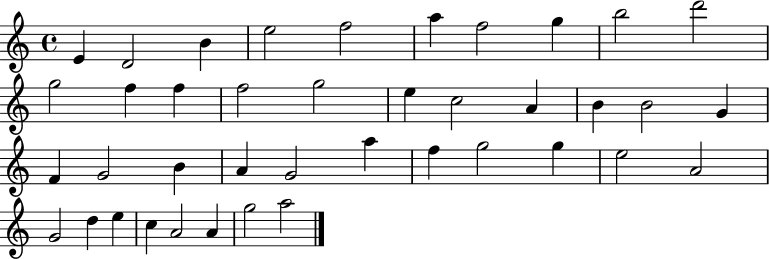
E4/q D4/h B4/q E5/h F5/h A5/q F5/h G5/q B5/h D6/h G5/h F5/q F5/q F5/h G5/h E5/q C5/h A4/q B4/q B4/h G4/q F4/q G4/h B4/q A4/q G4/h A5/q F5/q G5/h G5/q E5/h A4/h G4/h D5/q E5/q C5/q A4/h A4/q G5/h A5/h